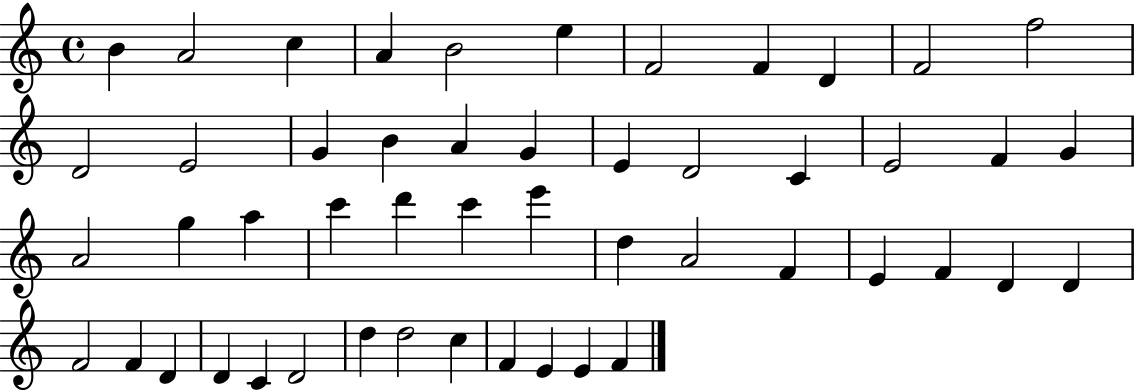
{
  \clef treble
  \time 4/4
  \defaultTimeSignature
  \key c \major
  b'4 a'2 c''4 | a'4 b'2 e''4 | f'2 f'4 d'4 | f'2 f''2 | \break d'2 e'2 | g'4 b'4 a'4 g'4 | e'4 d'2 c'4 | e'2 f'4 g'4 | \break a'2 g''4 a''4 | c'''4 d'''4 c'''4 e'''4 | d''4 a'2 f'4 | e'4 f'4 d'4 d'4 | \break f'2 f'4 d'4 | d'4 c'4 d'2 | d''4 d''2 c''4 | f'4 e'4 e'4 f'4 | \break \bar "|."
}